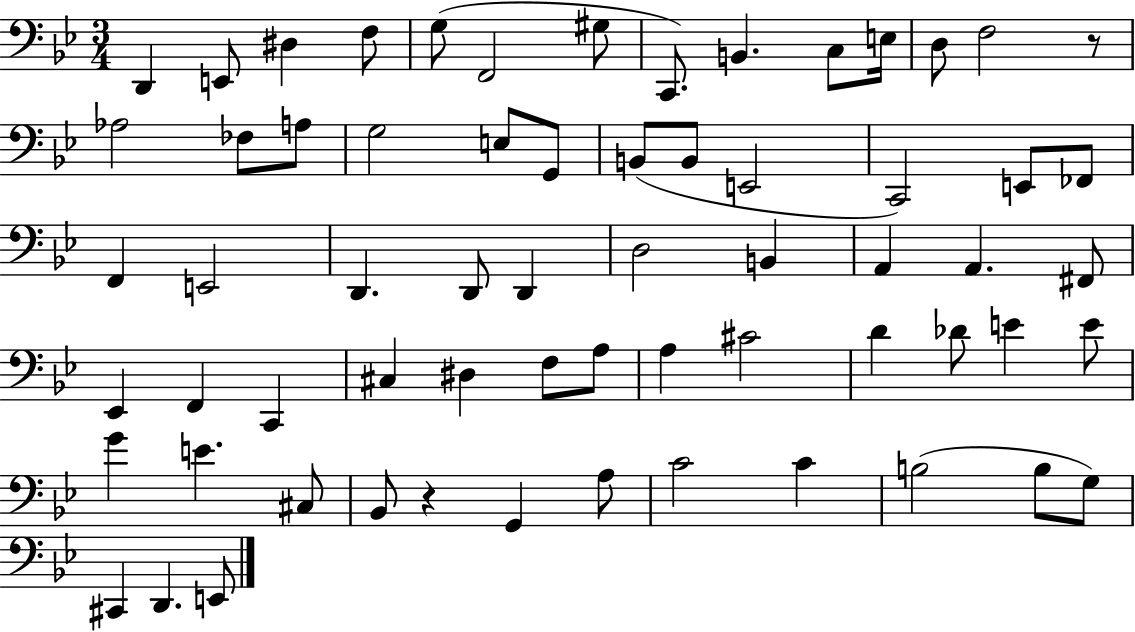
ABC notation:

X:1
T:
M:3/4
L:1/8
K:Bb clef=bass
D,,2 =E,, ^D,2 F, | (G, F,,4 ^G, | C,,3/2) =B,,3 C, =E,/2 | D, F,4 z |
_A,4 _F, =A, | G,4 =E, G,, | (=B,, =B,, =E,,4 | C,,4) =E,, _F,, |
F,,2 =E,,4 | D,,3 D,, D,,2 | D,4 =B,,2 | A,,2 A,,3 ^F,, |
E,,2 F,,2 C,,2 | ^C,2 ^D,2 F, A, | A,2 ^C4 | D2 _D =E2 =E |
G2 =E3 ^C, | B,, z2 G,,2 A, | C4 C2 | (=B,4 =B, G,) |
^C,,2 D,,3 =E,, |]